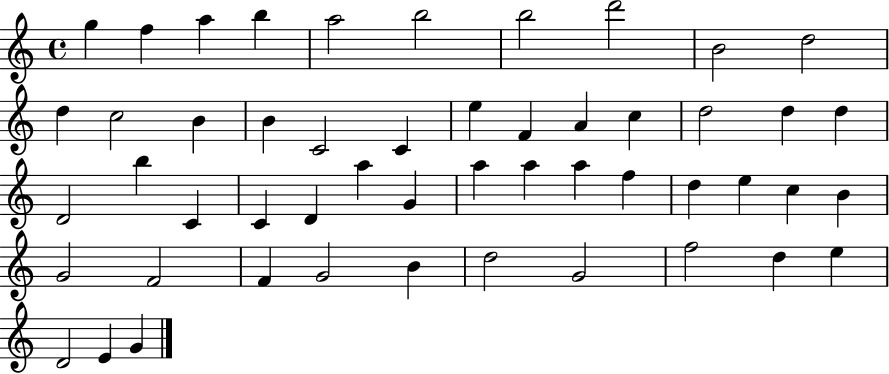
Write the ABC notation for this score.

X:1
T:
M:C
L:1/8
K:C
g2 f2 a2 b2 | a4 b4 | b4 d'4 | B4 d4 |
d2 c4 B2 | B2 C4 C2 | e2 F2 A2 c2 | d4 d2 d2 |
D4 b2 C2 | C2 D2 a2 G2 | a2 a2 a2 f2 | d2 e2 c2 B2 |
G4 F4 | F2 G4 B2 | d4 G4 | f4 d2 e2 |
D4 E2 G2 |]